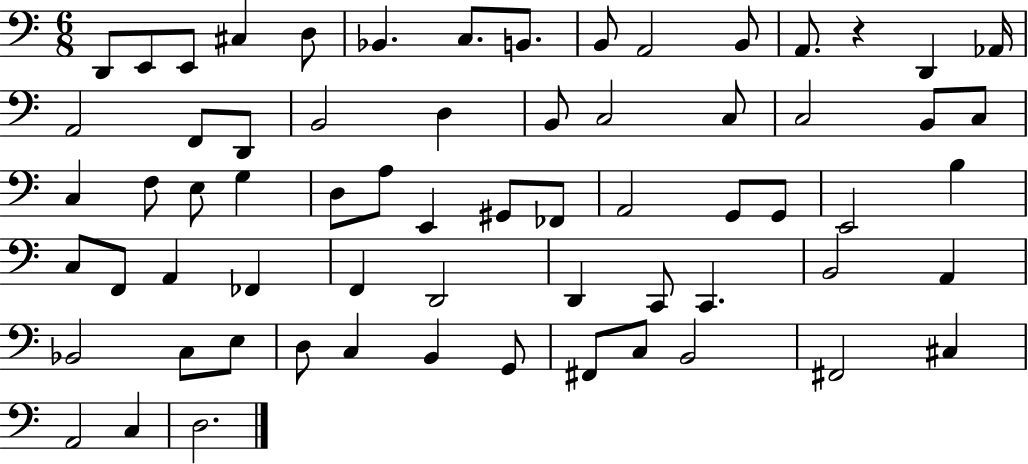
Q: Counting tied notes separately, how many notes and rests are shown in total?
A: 66